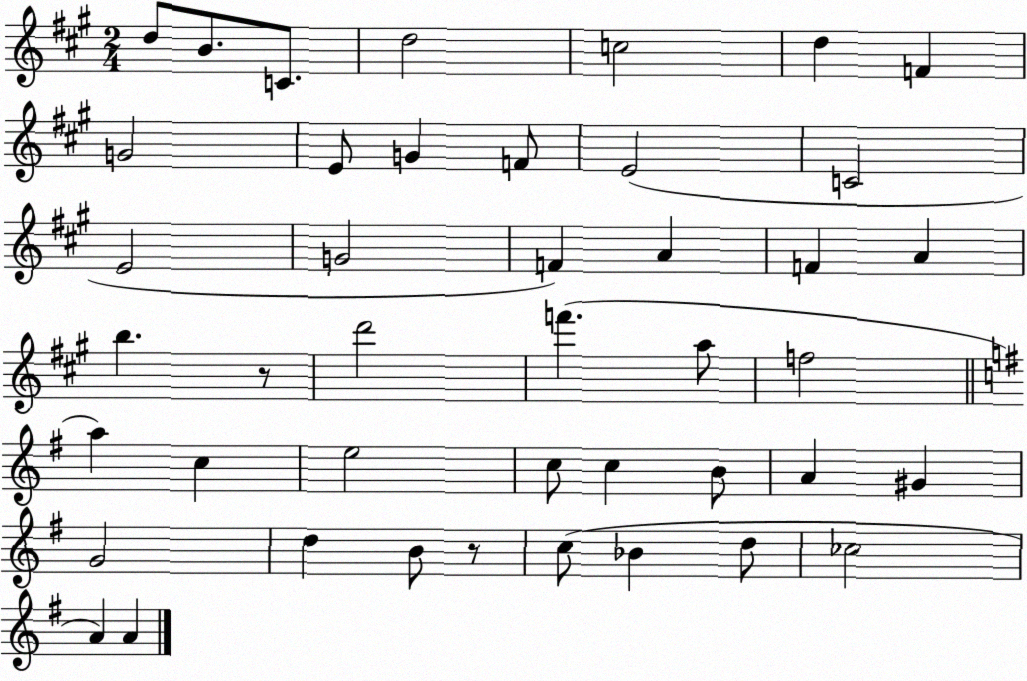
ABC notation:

X:1
T:
M:2/4
L:1/8
K:A
d B3/2 =C3/2 | d4 | =c4 | d2 =F2 |
=G4 | E =G2 =F | (E4 | =C4 |
E4 | =G4 | =F2) A2 | =F2 A2 |
b3 z | d'4 | (=f'3 a | =f4 ||
K:G
a2) c2 | e4 | c c2 B | A2 ^G2 |
G4 | d2 B z | (c _B2 d | _c4 |
A2) A2 |]